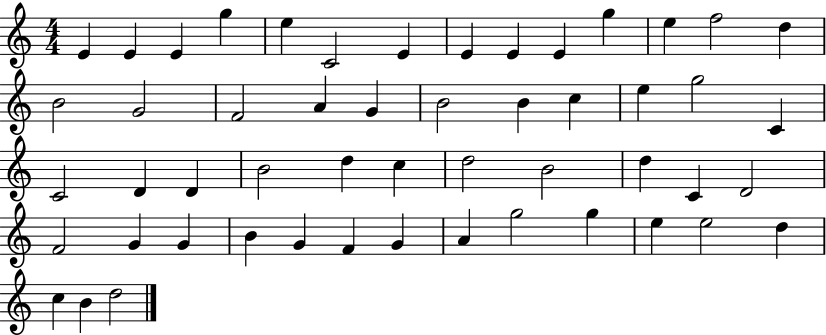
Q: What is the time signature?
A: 4/4